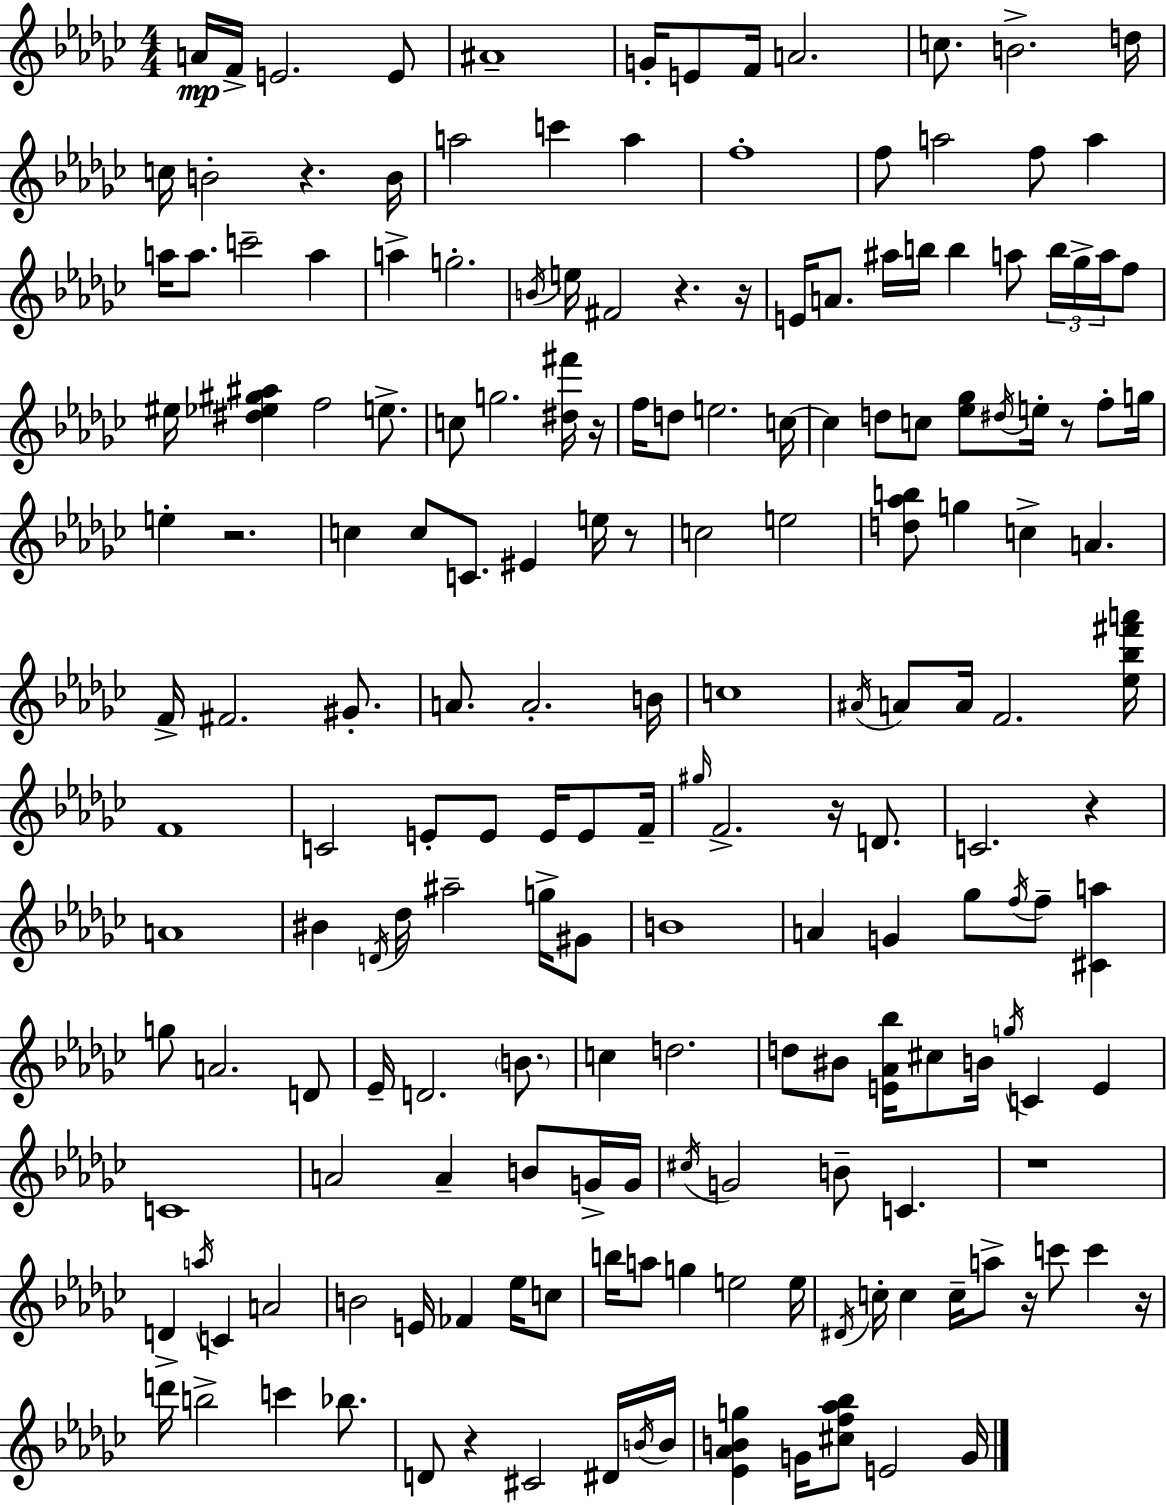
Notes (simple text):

A4/s F4/s E4/h. E4/e A#4/w G4/s E4/e F4/s A4/h. C5/e. B4/h. D5/s C5/s B4/h R/q. B4/s A5/h C6/q A5/q F5/w F5/e A5/h F5/e A5/q A5/s A5/e. C6/h A5/q A5/q G5/h. {B4/s} E5/s F#4/h R/q. R/s E4/s A4/e. A#5/s B5/s B5/q A5/e 3(B5/s Gb5/s A5/s) F5/e E#5/s [D#5,Eb5,G#5,A#5]/q F5/h E5/e. C5/e G5/h. [D#5,F#6]/s R/s F5/s D5/e E5/h. C5/s C5/q D5/e C5/e [Eb5,Gb5]/e {D#5/s} E5/s R/e F5/e G5/s E5/q R/h. C5/q C5/e C4/e. E#4/q E5/s R/e C5/h E5/h [D5,Ab5,B5]/e G5/q C5/q A4/q. F4/s F#4/h. G#4/e. A4/e. A4/h. B4/s C5/w {A#4/s} A4/e A4/s F4/h. [Eb5,Bb5,F#6,A6]/s F4/w C4/h E4/e E4/e E4/s E4/e F4/s {G#5/s} F4/h. R/s D4/e. C4/h. R/q A4/w B#4/q {D4/s} Db5/s A#5/h G5/s G#4/e B4/w A4/q G4/q Gb5/e {F5/s} F5/e [C#4,A5]/q G5/e A4/h. D4/e Eb4/s D4/h. B4/e. C5/q D5/h. D5/e B#4/e [E4,Ab4,Bb5]/s C#5/e B4/s {G5/s} C4/q E4/q C4/w A4/h A4/q B4/e G4/s G4/s {C#5/s} G4/h B4/e C4/q. R/w D4/q {A5/s} C4/q A4/h B4/h E4/s Fb4/q Eb5/s C5/e B5/s A5/e G5/q E5/h E5/s {D#4/s} C5/s C5/q C5/s A5/e R/s C6/e C6/q R/s D6/s B5/h C6/q Bb5/e. D4/e R/q C#4/h D#4/s {B4/s} B4/s [Eb4,Ab4,B4,G5]/q G4/s [C#5,F5,Ab5,Bb5]/e E4/h G4/s